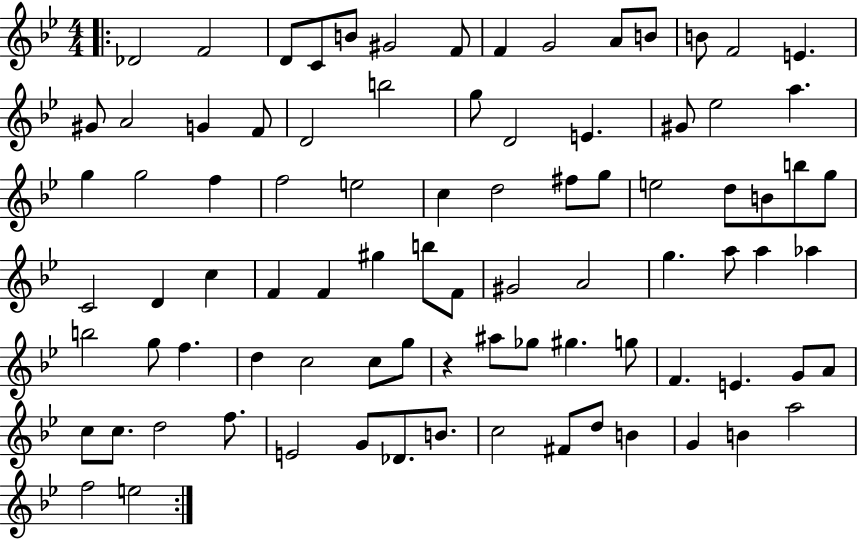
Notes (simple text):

Db4/h F4/h D4/e C4/e B4/e G#4/h F4/e F4/q G4/h A4/e B4/e B4/e F4/h E4/q. G#4/e A4/h G4/q F4/e D4/h B5/h G5/e D4/h E4/q. G#4/e Eb5/h A5/q. G5/q G5/h F5/q F5/h E5/h C5/q D5/h F#5/e G5/e E5/h D5/e B4/e B5/e G5/e C4/h D4/q C5/q F4/q F4/q G#5/q B5/e F4/e G#4/h A4/h G5/q. A5/e A5/q Ab5/q B5/h G5/e F5/q. D5/q C5/h C5/e G5/e R/q A#5/e Gb5/e G#5/q. G5/e F4/q. E4/q. G4/e A4/e C5/e C5/e. D5/h F5/e. E4/h G4/e Db4/e. B4/e. C5/h F#4/e D5/e B4/q G4/q B4/q A5/h F5/h E5/h